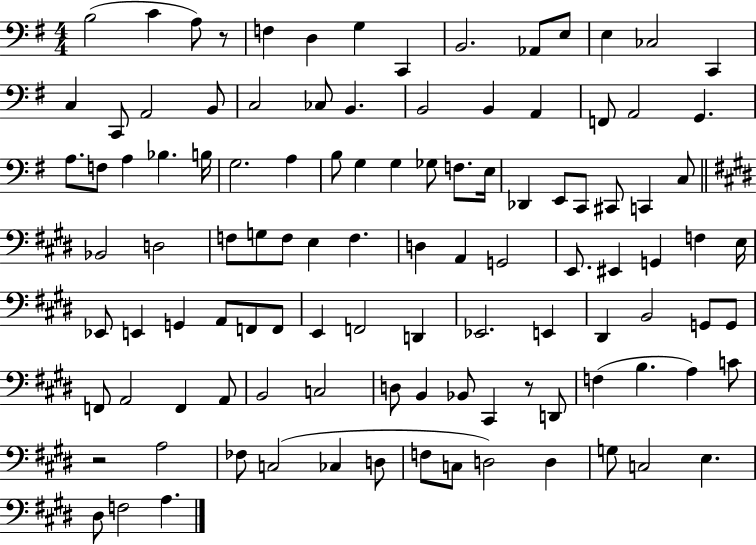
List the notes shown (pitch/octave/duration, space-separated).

B3/h C4/q A3/e R/e F3/q D3/q G3/q C2/q B2/h. Ab2/e E3/e E3/q Cb3/h C2/q C3/q C2/e A2/h B2/e C3/h Cb3/e B2/q. B2/h B2/q A2/q F2/e A2/h G2/q. A3/e. F3/e A3/q Bb3/q. B3/s G3/h. A3/q B3/e G3/q G3/q Gb3/e F3/e. E3/s Db2/q E2/e C2/e C#2/e C2/q C3/e Bb2/h D3/h F3/e G3/e F3/e E3/q F3/q. D3/q A2/q G2/h E2/e. E#2/q G2/q F3/q E3/s Eb2/e E2/q G2/q A2/e F2/e F2/e E2/q F2/h D2/q Eb2/h. E2/q D#2/q B2/h G2/e G2/e F2/e A2/h F2/q A2/e B2/h C3/h D3/e B2/q Bb2/e C#2/q R/e D2/e F3/q B3/q. A3/q C4/e R/h A3/h Fb3/e C3/h Cb3/q D3/e F3/e C3/e D3/h D3/q G3/e C3/h E3/q. D#3/e F3/h A3/q.